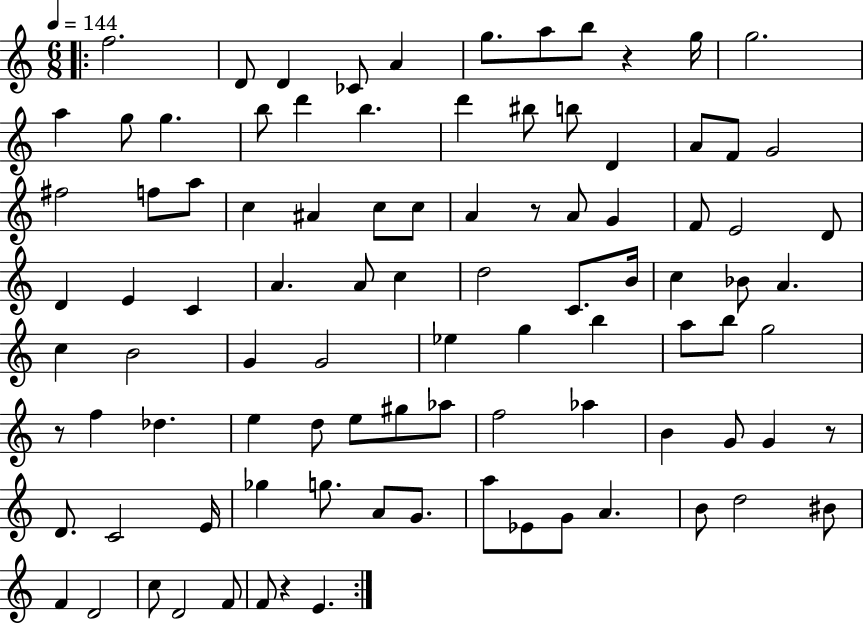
X:1
T:
M:6/8
L:1/8
Q:1/4=144
K:C
|: f6 | D D2 _C A2 | g3/2 a b z2 g/2 | g6 |
a2 g g3 | b d'2 b3 | d'2 ^b =b D2 | A F G4 |
^f4 =f a | c2 ^A2 c c | A2 z A G2 | F E4 D |
D2 E2 C2 | A3 A c2 | d4 C3/2 B/2 | c2 _B A3 |
c2 B4 | G2 G4 | _e2 g2 b2 | a b g4 |
z f2 _d3 | e2 d e ^g _a | f4 _a2 | B2 G G2 z |
D3/2 C4 E/2 | _g2 =g3/2 A =G3/2 | a _E G A3 | B d4 ^B |
F2 D4 | c D4 F | F z2 E3 :|